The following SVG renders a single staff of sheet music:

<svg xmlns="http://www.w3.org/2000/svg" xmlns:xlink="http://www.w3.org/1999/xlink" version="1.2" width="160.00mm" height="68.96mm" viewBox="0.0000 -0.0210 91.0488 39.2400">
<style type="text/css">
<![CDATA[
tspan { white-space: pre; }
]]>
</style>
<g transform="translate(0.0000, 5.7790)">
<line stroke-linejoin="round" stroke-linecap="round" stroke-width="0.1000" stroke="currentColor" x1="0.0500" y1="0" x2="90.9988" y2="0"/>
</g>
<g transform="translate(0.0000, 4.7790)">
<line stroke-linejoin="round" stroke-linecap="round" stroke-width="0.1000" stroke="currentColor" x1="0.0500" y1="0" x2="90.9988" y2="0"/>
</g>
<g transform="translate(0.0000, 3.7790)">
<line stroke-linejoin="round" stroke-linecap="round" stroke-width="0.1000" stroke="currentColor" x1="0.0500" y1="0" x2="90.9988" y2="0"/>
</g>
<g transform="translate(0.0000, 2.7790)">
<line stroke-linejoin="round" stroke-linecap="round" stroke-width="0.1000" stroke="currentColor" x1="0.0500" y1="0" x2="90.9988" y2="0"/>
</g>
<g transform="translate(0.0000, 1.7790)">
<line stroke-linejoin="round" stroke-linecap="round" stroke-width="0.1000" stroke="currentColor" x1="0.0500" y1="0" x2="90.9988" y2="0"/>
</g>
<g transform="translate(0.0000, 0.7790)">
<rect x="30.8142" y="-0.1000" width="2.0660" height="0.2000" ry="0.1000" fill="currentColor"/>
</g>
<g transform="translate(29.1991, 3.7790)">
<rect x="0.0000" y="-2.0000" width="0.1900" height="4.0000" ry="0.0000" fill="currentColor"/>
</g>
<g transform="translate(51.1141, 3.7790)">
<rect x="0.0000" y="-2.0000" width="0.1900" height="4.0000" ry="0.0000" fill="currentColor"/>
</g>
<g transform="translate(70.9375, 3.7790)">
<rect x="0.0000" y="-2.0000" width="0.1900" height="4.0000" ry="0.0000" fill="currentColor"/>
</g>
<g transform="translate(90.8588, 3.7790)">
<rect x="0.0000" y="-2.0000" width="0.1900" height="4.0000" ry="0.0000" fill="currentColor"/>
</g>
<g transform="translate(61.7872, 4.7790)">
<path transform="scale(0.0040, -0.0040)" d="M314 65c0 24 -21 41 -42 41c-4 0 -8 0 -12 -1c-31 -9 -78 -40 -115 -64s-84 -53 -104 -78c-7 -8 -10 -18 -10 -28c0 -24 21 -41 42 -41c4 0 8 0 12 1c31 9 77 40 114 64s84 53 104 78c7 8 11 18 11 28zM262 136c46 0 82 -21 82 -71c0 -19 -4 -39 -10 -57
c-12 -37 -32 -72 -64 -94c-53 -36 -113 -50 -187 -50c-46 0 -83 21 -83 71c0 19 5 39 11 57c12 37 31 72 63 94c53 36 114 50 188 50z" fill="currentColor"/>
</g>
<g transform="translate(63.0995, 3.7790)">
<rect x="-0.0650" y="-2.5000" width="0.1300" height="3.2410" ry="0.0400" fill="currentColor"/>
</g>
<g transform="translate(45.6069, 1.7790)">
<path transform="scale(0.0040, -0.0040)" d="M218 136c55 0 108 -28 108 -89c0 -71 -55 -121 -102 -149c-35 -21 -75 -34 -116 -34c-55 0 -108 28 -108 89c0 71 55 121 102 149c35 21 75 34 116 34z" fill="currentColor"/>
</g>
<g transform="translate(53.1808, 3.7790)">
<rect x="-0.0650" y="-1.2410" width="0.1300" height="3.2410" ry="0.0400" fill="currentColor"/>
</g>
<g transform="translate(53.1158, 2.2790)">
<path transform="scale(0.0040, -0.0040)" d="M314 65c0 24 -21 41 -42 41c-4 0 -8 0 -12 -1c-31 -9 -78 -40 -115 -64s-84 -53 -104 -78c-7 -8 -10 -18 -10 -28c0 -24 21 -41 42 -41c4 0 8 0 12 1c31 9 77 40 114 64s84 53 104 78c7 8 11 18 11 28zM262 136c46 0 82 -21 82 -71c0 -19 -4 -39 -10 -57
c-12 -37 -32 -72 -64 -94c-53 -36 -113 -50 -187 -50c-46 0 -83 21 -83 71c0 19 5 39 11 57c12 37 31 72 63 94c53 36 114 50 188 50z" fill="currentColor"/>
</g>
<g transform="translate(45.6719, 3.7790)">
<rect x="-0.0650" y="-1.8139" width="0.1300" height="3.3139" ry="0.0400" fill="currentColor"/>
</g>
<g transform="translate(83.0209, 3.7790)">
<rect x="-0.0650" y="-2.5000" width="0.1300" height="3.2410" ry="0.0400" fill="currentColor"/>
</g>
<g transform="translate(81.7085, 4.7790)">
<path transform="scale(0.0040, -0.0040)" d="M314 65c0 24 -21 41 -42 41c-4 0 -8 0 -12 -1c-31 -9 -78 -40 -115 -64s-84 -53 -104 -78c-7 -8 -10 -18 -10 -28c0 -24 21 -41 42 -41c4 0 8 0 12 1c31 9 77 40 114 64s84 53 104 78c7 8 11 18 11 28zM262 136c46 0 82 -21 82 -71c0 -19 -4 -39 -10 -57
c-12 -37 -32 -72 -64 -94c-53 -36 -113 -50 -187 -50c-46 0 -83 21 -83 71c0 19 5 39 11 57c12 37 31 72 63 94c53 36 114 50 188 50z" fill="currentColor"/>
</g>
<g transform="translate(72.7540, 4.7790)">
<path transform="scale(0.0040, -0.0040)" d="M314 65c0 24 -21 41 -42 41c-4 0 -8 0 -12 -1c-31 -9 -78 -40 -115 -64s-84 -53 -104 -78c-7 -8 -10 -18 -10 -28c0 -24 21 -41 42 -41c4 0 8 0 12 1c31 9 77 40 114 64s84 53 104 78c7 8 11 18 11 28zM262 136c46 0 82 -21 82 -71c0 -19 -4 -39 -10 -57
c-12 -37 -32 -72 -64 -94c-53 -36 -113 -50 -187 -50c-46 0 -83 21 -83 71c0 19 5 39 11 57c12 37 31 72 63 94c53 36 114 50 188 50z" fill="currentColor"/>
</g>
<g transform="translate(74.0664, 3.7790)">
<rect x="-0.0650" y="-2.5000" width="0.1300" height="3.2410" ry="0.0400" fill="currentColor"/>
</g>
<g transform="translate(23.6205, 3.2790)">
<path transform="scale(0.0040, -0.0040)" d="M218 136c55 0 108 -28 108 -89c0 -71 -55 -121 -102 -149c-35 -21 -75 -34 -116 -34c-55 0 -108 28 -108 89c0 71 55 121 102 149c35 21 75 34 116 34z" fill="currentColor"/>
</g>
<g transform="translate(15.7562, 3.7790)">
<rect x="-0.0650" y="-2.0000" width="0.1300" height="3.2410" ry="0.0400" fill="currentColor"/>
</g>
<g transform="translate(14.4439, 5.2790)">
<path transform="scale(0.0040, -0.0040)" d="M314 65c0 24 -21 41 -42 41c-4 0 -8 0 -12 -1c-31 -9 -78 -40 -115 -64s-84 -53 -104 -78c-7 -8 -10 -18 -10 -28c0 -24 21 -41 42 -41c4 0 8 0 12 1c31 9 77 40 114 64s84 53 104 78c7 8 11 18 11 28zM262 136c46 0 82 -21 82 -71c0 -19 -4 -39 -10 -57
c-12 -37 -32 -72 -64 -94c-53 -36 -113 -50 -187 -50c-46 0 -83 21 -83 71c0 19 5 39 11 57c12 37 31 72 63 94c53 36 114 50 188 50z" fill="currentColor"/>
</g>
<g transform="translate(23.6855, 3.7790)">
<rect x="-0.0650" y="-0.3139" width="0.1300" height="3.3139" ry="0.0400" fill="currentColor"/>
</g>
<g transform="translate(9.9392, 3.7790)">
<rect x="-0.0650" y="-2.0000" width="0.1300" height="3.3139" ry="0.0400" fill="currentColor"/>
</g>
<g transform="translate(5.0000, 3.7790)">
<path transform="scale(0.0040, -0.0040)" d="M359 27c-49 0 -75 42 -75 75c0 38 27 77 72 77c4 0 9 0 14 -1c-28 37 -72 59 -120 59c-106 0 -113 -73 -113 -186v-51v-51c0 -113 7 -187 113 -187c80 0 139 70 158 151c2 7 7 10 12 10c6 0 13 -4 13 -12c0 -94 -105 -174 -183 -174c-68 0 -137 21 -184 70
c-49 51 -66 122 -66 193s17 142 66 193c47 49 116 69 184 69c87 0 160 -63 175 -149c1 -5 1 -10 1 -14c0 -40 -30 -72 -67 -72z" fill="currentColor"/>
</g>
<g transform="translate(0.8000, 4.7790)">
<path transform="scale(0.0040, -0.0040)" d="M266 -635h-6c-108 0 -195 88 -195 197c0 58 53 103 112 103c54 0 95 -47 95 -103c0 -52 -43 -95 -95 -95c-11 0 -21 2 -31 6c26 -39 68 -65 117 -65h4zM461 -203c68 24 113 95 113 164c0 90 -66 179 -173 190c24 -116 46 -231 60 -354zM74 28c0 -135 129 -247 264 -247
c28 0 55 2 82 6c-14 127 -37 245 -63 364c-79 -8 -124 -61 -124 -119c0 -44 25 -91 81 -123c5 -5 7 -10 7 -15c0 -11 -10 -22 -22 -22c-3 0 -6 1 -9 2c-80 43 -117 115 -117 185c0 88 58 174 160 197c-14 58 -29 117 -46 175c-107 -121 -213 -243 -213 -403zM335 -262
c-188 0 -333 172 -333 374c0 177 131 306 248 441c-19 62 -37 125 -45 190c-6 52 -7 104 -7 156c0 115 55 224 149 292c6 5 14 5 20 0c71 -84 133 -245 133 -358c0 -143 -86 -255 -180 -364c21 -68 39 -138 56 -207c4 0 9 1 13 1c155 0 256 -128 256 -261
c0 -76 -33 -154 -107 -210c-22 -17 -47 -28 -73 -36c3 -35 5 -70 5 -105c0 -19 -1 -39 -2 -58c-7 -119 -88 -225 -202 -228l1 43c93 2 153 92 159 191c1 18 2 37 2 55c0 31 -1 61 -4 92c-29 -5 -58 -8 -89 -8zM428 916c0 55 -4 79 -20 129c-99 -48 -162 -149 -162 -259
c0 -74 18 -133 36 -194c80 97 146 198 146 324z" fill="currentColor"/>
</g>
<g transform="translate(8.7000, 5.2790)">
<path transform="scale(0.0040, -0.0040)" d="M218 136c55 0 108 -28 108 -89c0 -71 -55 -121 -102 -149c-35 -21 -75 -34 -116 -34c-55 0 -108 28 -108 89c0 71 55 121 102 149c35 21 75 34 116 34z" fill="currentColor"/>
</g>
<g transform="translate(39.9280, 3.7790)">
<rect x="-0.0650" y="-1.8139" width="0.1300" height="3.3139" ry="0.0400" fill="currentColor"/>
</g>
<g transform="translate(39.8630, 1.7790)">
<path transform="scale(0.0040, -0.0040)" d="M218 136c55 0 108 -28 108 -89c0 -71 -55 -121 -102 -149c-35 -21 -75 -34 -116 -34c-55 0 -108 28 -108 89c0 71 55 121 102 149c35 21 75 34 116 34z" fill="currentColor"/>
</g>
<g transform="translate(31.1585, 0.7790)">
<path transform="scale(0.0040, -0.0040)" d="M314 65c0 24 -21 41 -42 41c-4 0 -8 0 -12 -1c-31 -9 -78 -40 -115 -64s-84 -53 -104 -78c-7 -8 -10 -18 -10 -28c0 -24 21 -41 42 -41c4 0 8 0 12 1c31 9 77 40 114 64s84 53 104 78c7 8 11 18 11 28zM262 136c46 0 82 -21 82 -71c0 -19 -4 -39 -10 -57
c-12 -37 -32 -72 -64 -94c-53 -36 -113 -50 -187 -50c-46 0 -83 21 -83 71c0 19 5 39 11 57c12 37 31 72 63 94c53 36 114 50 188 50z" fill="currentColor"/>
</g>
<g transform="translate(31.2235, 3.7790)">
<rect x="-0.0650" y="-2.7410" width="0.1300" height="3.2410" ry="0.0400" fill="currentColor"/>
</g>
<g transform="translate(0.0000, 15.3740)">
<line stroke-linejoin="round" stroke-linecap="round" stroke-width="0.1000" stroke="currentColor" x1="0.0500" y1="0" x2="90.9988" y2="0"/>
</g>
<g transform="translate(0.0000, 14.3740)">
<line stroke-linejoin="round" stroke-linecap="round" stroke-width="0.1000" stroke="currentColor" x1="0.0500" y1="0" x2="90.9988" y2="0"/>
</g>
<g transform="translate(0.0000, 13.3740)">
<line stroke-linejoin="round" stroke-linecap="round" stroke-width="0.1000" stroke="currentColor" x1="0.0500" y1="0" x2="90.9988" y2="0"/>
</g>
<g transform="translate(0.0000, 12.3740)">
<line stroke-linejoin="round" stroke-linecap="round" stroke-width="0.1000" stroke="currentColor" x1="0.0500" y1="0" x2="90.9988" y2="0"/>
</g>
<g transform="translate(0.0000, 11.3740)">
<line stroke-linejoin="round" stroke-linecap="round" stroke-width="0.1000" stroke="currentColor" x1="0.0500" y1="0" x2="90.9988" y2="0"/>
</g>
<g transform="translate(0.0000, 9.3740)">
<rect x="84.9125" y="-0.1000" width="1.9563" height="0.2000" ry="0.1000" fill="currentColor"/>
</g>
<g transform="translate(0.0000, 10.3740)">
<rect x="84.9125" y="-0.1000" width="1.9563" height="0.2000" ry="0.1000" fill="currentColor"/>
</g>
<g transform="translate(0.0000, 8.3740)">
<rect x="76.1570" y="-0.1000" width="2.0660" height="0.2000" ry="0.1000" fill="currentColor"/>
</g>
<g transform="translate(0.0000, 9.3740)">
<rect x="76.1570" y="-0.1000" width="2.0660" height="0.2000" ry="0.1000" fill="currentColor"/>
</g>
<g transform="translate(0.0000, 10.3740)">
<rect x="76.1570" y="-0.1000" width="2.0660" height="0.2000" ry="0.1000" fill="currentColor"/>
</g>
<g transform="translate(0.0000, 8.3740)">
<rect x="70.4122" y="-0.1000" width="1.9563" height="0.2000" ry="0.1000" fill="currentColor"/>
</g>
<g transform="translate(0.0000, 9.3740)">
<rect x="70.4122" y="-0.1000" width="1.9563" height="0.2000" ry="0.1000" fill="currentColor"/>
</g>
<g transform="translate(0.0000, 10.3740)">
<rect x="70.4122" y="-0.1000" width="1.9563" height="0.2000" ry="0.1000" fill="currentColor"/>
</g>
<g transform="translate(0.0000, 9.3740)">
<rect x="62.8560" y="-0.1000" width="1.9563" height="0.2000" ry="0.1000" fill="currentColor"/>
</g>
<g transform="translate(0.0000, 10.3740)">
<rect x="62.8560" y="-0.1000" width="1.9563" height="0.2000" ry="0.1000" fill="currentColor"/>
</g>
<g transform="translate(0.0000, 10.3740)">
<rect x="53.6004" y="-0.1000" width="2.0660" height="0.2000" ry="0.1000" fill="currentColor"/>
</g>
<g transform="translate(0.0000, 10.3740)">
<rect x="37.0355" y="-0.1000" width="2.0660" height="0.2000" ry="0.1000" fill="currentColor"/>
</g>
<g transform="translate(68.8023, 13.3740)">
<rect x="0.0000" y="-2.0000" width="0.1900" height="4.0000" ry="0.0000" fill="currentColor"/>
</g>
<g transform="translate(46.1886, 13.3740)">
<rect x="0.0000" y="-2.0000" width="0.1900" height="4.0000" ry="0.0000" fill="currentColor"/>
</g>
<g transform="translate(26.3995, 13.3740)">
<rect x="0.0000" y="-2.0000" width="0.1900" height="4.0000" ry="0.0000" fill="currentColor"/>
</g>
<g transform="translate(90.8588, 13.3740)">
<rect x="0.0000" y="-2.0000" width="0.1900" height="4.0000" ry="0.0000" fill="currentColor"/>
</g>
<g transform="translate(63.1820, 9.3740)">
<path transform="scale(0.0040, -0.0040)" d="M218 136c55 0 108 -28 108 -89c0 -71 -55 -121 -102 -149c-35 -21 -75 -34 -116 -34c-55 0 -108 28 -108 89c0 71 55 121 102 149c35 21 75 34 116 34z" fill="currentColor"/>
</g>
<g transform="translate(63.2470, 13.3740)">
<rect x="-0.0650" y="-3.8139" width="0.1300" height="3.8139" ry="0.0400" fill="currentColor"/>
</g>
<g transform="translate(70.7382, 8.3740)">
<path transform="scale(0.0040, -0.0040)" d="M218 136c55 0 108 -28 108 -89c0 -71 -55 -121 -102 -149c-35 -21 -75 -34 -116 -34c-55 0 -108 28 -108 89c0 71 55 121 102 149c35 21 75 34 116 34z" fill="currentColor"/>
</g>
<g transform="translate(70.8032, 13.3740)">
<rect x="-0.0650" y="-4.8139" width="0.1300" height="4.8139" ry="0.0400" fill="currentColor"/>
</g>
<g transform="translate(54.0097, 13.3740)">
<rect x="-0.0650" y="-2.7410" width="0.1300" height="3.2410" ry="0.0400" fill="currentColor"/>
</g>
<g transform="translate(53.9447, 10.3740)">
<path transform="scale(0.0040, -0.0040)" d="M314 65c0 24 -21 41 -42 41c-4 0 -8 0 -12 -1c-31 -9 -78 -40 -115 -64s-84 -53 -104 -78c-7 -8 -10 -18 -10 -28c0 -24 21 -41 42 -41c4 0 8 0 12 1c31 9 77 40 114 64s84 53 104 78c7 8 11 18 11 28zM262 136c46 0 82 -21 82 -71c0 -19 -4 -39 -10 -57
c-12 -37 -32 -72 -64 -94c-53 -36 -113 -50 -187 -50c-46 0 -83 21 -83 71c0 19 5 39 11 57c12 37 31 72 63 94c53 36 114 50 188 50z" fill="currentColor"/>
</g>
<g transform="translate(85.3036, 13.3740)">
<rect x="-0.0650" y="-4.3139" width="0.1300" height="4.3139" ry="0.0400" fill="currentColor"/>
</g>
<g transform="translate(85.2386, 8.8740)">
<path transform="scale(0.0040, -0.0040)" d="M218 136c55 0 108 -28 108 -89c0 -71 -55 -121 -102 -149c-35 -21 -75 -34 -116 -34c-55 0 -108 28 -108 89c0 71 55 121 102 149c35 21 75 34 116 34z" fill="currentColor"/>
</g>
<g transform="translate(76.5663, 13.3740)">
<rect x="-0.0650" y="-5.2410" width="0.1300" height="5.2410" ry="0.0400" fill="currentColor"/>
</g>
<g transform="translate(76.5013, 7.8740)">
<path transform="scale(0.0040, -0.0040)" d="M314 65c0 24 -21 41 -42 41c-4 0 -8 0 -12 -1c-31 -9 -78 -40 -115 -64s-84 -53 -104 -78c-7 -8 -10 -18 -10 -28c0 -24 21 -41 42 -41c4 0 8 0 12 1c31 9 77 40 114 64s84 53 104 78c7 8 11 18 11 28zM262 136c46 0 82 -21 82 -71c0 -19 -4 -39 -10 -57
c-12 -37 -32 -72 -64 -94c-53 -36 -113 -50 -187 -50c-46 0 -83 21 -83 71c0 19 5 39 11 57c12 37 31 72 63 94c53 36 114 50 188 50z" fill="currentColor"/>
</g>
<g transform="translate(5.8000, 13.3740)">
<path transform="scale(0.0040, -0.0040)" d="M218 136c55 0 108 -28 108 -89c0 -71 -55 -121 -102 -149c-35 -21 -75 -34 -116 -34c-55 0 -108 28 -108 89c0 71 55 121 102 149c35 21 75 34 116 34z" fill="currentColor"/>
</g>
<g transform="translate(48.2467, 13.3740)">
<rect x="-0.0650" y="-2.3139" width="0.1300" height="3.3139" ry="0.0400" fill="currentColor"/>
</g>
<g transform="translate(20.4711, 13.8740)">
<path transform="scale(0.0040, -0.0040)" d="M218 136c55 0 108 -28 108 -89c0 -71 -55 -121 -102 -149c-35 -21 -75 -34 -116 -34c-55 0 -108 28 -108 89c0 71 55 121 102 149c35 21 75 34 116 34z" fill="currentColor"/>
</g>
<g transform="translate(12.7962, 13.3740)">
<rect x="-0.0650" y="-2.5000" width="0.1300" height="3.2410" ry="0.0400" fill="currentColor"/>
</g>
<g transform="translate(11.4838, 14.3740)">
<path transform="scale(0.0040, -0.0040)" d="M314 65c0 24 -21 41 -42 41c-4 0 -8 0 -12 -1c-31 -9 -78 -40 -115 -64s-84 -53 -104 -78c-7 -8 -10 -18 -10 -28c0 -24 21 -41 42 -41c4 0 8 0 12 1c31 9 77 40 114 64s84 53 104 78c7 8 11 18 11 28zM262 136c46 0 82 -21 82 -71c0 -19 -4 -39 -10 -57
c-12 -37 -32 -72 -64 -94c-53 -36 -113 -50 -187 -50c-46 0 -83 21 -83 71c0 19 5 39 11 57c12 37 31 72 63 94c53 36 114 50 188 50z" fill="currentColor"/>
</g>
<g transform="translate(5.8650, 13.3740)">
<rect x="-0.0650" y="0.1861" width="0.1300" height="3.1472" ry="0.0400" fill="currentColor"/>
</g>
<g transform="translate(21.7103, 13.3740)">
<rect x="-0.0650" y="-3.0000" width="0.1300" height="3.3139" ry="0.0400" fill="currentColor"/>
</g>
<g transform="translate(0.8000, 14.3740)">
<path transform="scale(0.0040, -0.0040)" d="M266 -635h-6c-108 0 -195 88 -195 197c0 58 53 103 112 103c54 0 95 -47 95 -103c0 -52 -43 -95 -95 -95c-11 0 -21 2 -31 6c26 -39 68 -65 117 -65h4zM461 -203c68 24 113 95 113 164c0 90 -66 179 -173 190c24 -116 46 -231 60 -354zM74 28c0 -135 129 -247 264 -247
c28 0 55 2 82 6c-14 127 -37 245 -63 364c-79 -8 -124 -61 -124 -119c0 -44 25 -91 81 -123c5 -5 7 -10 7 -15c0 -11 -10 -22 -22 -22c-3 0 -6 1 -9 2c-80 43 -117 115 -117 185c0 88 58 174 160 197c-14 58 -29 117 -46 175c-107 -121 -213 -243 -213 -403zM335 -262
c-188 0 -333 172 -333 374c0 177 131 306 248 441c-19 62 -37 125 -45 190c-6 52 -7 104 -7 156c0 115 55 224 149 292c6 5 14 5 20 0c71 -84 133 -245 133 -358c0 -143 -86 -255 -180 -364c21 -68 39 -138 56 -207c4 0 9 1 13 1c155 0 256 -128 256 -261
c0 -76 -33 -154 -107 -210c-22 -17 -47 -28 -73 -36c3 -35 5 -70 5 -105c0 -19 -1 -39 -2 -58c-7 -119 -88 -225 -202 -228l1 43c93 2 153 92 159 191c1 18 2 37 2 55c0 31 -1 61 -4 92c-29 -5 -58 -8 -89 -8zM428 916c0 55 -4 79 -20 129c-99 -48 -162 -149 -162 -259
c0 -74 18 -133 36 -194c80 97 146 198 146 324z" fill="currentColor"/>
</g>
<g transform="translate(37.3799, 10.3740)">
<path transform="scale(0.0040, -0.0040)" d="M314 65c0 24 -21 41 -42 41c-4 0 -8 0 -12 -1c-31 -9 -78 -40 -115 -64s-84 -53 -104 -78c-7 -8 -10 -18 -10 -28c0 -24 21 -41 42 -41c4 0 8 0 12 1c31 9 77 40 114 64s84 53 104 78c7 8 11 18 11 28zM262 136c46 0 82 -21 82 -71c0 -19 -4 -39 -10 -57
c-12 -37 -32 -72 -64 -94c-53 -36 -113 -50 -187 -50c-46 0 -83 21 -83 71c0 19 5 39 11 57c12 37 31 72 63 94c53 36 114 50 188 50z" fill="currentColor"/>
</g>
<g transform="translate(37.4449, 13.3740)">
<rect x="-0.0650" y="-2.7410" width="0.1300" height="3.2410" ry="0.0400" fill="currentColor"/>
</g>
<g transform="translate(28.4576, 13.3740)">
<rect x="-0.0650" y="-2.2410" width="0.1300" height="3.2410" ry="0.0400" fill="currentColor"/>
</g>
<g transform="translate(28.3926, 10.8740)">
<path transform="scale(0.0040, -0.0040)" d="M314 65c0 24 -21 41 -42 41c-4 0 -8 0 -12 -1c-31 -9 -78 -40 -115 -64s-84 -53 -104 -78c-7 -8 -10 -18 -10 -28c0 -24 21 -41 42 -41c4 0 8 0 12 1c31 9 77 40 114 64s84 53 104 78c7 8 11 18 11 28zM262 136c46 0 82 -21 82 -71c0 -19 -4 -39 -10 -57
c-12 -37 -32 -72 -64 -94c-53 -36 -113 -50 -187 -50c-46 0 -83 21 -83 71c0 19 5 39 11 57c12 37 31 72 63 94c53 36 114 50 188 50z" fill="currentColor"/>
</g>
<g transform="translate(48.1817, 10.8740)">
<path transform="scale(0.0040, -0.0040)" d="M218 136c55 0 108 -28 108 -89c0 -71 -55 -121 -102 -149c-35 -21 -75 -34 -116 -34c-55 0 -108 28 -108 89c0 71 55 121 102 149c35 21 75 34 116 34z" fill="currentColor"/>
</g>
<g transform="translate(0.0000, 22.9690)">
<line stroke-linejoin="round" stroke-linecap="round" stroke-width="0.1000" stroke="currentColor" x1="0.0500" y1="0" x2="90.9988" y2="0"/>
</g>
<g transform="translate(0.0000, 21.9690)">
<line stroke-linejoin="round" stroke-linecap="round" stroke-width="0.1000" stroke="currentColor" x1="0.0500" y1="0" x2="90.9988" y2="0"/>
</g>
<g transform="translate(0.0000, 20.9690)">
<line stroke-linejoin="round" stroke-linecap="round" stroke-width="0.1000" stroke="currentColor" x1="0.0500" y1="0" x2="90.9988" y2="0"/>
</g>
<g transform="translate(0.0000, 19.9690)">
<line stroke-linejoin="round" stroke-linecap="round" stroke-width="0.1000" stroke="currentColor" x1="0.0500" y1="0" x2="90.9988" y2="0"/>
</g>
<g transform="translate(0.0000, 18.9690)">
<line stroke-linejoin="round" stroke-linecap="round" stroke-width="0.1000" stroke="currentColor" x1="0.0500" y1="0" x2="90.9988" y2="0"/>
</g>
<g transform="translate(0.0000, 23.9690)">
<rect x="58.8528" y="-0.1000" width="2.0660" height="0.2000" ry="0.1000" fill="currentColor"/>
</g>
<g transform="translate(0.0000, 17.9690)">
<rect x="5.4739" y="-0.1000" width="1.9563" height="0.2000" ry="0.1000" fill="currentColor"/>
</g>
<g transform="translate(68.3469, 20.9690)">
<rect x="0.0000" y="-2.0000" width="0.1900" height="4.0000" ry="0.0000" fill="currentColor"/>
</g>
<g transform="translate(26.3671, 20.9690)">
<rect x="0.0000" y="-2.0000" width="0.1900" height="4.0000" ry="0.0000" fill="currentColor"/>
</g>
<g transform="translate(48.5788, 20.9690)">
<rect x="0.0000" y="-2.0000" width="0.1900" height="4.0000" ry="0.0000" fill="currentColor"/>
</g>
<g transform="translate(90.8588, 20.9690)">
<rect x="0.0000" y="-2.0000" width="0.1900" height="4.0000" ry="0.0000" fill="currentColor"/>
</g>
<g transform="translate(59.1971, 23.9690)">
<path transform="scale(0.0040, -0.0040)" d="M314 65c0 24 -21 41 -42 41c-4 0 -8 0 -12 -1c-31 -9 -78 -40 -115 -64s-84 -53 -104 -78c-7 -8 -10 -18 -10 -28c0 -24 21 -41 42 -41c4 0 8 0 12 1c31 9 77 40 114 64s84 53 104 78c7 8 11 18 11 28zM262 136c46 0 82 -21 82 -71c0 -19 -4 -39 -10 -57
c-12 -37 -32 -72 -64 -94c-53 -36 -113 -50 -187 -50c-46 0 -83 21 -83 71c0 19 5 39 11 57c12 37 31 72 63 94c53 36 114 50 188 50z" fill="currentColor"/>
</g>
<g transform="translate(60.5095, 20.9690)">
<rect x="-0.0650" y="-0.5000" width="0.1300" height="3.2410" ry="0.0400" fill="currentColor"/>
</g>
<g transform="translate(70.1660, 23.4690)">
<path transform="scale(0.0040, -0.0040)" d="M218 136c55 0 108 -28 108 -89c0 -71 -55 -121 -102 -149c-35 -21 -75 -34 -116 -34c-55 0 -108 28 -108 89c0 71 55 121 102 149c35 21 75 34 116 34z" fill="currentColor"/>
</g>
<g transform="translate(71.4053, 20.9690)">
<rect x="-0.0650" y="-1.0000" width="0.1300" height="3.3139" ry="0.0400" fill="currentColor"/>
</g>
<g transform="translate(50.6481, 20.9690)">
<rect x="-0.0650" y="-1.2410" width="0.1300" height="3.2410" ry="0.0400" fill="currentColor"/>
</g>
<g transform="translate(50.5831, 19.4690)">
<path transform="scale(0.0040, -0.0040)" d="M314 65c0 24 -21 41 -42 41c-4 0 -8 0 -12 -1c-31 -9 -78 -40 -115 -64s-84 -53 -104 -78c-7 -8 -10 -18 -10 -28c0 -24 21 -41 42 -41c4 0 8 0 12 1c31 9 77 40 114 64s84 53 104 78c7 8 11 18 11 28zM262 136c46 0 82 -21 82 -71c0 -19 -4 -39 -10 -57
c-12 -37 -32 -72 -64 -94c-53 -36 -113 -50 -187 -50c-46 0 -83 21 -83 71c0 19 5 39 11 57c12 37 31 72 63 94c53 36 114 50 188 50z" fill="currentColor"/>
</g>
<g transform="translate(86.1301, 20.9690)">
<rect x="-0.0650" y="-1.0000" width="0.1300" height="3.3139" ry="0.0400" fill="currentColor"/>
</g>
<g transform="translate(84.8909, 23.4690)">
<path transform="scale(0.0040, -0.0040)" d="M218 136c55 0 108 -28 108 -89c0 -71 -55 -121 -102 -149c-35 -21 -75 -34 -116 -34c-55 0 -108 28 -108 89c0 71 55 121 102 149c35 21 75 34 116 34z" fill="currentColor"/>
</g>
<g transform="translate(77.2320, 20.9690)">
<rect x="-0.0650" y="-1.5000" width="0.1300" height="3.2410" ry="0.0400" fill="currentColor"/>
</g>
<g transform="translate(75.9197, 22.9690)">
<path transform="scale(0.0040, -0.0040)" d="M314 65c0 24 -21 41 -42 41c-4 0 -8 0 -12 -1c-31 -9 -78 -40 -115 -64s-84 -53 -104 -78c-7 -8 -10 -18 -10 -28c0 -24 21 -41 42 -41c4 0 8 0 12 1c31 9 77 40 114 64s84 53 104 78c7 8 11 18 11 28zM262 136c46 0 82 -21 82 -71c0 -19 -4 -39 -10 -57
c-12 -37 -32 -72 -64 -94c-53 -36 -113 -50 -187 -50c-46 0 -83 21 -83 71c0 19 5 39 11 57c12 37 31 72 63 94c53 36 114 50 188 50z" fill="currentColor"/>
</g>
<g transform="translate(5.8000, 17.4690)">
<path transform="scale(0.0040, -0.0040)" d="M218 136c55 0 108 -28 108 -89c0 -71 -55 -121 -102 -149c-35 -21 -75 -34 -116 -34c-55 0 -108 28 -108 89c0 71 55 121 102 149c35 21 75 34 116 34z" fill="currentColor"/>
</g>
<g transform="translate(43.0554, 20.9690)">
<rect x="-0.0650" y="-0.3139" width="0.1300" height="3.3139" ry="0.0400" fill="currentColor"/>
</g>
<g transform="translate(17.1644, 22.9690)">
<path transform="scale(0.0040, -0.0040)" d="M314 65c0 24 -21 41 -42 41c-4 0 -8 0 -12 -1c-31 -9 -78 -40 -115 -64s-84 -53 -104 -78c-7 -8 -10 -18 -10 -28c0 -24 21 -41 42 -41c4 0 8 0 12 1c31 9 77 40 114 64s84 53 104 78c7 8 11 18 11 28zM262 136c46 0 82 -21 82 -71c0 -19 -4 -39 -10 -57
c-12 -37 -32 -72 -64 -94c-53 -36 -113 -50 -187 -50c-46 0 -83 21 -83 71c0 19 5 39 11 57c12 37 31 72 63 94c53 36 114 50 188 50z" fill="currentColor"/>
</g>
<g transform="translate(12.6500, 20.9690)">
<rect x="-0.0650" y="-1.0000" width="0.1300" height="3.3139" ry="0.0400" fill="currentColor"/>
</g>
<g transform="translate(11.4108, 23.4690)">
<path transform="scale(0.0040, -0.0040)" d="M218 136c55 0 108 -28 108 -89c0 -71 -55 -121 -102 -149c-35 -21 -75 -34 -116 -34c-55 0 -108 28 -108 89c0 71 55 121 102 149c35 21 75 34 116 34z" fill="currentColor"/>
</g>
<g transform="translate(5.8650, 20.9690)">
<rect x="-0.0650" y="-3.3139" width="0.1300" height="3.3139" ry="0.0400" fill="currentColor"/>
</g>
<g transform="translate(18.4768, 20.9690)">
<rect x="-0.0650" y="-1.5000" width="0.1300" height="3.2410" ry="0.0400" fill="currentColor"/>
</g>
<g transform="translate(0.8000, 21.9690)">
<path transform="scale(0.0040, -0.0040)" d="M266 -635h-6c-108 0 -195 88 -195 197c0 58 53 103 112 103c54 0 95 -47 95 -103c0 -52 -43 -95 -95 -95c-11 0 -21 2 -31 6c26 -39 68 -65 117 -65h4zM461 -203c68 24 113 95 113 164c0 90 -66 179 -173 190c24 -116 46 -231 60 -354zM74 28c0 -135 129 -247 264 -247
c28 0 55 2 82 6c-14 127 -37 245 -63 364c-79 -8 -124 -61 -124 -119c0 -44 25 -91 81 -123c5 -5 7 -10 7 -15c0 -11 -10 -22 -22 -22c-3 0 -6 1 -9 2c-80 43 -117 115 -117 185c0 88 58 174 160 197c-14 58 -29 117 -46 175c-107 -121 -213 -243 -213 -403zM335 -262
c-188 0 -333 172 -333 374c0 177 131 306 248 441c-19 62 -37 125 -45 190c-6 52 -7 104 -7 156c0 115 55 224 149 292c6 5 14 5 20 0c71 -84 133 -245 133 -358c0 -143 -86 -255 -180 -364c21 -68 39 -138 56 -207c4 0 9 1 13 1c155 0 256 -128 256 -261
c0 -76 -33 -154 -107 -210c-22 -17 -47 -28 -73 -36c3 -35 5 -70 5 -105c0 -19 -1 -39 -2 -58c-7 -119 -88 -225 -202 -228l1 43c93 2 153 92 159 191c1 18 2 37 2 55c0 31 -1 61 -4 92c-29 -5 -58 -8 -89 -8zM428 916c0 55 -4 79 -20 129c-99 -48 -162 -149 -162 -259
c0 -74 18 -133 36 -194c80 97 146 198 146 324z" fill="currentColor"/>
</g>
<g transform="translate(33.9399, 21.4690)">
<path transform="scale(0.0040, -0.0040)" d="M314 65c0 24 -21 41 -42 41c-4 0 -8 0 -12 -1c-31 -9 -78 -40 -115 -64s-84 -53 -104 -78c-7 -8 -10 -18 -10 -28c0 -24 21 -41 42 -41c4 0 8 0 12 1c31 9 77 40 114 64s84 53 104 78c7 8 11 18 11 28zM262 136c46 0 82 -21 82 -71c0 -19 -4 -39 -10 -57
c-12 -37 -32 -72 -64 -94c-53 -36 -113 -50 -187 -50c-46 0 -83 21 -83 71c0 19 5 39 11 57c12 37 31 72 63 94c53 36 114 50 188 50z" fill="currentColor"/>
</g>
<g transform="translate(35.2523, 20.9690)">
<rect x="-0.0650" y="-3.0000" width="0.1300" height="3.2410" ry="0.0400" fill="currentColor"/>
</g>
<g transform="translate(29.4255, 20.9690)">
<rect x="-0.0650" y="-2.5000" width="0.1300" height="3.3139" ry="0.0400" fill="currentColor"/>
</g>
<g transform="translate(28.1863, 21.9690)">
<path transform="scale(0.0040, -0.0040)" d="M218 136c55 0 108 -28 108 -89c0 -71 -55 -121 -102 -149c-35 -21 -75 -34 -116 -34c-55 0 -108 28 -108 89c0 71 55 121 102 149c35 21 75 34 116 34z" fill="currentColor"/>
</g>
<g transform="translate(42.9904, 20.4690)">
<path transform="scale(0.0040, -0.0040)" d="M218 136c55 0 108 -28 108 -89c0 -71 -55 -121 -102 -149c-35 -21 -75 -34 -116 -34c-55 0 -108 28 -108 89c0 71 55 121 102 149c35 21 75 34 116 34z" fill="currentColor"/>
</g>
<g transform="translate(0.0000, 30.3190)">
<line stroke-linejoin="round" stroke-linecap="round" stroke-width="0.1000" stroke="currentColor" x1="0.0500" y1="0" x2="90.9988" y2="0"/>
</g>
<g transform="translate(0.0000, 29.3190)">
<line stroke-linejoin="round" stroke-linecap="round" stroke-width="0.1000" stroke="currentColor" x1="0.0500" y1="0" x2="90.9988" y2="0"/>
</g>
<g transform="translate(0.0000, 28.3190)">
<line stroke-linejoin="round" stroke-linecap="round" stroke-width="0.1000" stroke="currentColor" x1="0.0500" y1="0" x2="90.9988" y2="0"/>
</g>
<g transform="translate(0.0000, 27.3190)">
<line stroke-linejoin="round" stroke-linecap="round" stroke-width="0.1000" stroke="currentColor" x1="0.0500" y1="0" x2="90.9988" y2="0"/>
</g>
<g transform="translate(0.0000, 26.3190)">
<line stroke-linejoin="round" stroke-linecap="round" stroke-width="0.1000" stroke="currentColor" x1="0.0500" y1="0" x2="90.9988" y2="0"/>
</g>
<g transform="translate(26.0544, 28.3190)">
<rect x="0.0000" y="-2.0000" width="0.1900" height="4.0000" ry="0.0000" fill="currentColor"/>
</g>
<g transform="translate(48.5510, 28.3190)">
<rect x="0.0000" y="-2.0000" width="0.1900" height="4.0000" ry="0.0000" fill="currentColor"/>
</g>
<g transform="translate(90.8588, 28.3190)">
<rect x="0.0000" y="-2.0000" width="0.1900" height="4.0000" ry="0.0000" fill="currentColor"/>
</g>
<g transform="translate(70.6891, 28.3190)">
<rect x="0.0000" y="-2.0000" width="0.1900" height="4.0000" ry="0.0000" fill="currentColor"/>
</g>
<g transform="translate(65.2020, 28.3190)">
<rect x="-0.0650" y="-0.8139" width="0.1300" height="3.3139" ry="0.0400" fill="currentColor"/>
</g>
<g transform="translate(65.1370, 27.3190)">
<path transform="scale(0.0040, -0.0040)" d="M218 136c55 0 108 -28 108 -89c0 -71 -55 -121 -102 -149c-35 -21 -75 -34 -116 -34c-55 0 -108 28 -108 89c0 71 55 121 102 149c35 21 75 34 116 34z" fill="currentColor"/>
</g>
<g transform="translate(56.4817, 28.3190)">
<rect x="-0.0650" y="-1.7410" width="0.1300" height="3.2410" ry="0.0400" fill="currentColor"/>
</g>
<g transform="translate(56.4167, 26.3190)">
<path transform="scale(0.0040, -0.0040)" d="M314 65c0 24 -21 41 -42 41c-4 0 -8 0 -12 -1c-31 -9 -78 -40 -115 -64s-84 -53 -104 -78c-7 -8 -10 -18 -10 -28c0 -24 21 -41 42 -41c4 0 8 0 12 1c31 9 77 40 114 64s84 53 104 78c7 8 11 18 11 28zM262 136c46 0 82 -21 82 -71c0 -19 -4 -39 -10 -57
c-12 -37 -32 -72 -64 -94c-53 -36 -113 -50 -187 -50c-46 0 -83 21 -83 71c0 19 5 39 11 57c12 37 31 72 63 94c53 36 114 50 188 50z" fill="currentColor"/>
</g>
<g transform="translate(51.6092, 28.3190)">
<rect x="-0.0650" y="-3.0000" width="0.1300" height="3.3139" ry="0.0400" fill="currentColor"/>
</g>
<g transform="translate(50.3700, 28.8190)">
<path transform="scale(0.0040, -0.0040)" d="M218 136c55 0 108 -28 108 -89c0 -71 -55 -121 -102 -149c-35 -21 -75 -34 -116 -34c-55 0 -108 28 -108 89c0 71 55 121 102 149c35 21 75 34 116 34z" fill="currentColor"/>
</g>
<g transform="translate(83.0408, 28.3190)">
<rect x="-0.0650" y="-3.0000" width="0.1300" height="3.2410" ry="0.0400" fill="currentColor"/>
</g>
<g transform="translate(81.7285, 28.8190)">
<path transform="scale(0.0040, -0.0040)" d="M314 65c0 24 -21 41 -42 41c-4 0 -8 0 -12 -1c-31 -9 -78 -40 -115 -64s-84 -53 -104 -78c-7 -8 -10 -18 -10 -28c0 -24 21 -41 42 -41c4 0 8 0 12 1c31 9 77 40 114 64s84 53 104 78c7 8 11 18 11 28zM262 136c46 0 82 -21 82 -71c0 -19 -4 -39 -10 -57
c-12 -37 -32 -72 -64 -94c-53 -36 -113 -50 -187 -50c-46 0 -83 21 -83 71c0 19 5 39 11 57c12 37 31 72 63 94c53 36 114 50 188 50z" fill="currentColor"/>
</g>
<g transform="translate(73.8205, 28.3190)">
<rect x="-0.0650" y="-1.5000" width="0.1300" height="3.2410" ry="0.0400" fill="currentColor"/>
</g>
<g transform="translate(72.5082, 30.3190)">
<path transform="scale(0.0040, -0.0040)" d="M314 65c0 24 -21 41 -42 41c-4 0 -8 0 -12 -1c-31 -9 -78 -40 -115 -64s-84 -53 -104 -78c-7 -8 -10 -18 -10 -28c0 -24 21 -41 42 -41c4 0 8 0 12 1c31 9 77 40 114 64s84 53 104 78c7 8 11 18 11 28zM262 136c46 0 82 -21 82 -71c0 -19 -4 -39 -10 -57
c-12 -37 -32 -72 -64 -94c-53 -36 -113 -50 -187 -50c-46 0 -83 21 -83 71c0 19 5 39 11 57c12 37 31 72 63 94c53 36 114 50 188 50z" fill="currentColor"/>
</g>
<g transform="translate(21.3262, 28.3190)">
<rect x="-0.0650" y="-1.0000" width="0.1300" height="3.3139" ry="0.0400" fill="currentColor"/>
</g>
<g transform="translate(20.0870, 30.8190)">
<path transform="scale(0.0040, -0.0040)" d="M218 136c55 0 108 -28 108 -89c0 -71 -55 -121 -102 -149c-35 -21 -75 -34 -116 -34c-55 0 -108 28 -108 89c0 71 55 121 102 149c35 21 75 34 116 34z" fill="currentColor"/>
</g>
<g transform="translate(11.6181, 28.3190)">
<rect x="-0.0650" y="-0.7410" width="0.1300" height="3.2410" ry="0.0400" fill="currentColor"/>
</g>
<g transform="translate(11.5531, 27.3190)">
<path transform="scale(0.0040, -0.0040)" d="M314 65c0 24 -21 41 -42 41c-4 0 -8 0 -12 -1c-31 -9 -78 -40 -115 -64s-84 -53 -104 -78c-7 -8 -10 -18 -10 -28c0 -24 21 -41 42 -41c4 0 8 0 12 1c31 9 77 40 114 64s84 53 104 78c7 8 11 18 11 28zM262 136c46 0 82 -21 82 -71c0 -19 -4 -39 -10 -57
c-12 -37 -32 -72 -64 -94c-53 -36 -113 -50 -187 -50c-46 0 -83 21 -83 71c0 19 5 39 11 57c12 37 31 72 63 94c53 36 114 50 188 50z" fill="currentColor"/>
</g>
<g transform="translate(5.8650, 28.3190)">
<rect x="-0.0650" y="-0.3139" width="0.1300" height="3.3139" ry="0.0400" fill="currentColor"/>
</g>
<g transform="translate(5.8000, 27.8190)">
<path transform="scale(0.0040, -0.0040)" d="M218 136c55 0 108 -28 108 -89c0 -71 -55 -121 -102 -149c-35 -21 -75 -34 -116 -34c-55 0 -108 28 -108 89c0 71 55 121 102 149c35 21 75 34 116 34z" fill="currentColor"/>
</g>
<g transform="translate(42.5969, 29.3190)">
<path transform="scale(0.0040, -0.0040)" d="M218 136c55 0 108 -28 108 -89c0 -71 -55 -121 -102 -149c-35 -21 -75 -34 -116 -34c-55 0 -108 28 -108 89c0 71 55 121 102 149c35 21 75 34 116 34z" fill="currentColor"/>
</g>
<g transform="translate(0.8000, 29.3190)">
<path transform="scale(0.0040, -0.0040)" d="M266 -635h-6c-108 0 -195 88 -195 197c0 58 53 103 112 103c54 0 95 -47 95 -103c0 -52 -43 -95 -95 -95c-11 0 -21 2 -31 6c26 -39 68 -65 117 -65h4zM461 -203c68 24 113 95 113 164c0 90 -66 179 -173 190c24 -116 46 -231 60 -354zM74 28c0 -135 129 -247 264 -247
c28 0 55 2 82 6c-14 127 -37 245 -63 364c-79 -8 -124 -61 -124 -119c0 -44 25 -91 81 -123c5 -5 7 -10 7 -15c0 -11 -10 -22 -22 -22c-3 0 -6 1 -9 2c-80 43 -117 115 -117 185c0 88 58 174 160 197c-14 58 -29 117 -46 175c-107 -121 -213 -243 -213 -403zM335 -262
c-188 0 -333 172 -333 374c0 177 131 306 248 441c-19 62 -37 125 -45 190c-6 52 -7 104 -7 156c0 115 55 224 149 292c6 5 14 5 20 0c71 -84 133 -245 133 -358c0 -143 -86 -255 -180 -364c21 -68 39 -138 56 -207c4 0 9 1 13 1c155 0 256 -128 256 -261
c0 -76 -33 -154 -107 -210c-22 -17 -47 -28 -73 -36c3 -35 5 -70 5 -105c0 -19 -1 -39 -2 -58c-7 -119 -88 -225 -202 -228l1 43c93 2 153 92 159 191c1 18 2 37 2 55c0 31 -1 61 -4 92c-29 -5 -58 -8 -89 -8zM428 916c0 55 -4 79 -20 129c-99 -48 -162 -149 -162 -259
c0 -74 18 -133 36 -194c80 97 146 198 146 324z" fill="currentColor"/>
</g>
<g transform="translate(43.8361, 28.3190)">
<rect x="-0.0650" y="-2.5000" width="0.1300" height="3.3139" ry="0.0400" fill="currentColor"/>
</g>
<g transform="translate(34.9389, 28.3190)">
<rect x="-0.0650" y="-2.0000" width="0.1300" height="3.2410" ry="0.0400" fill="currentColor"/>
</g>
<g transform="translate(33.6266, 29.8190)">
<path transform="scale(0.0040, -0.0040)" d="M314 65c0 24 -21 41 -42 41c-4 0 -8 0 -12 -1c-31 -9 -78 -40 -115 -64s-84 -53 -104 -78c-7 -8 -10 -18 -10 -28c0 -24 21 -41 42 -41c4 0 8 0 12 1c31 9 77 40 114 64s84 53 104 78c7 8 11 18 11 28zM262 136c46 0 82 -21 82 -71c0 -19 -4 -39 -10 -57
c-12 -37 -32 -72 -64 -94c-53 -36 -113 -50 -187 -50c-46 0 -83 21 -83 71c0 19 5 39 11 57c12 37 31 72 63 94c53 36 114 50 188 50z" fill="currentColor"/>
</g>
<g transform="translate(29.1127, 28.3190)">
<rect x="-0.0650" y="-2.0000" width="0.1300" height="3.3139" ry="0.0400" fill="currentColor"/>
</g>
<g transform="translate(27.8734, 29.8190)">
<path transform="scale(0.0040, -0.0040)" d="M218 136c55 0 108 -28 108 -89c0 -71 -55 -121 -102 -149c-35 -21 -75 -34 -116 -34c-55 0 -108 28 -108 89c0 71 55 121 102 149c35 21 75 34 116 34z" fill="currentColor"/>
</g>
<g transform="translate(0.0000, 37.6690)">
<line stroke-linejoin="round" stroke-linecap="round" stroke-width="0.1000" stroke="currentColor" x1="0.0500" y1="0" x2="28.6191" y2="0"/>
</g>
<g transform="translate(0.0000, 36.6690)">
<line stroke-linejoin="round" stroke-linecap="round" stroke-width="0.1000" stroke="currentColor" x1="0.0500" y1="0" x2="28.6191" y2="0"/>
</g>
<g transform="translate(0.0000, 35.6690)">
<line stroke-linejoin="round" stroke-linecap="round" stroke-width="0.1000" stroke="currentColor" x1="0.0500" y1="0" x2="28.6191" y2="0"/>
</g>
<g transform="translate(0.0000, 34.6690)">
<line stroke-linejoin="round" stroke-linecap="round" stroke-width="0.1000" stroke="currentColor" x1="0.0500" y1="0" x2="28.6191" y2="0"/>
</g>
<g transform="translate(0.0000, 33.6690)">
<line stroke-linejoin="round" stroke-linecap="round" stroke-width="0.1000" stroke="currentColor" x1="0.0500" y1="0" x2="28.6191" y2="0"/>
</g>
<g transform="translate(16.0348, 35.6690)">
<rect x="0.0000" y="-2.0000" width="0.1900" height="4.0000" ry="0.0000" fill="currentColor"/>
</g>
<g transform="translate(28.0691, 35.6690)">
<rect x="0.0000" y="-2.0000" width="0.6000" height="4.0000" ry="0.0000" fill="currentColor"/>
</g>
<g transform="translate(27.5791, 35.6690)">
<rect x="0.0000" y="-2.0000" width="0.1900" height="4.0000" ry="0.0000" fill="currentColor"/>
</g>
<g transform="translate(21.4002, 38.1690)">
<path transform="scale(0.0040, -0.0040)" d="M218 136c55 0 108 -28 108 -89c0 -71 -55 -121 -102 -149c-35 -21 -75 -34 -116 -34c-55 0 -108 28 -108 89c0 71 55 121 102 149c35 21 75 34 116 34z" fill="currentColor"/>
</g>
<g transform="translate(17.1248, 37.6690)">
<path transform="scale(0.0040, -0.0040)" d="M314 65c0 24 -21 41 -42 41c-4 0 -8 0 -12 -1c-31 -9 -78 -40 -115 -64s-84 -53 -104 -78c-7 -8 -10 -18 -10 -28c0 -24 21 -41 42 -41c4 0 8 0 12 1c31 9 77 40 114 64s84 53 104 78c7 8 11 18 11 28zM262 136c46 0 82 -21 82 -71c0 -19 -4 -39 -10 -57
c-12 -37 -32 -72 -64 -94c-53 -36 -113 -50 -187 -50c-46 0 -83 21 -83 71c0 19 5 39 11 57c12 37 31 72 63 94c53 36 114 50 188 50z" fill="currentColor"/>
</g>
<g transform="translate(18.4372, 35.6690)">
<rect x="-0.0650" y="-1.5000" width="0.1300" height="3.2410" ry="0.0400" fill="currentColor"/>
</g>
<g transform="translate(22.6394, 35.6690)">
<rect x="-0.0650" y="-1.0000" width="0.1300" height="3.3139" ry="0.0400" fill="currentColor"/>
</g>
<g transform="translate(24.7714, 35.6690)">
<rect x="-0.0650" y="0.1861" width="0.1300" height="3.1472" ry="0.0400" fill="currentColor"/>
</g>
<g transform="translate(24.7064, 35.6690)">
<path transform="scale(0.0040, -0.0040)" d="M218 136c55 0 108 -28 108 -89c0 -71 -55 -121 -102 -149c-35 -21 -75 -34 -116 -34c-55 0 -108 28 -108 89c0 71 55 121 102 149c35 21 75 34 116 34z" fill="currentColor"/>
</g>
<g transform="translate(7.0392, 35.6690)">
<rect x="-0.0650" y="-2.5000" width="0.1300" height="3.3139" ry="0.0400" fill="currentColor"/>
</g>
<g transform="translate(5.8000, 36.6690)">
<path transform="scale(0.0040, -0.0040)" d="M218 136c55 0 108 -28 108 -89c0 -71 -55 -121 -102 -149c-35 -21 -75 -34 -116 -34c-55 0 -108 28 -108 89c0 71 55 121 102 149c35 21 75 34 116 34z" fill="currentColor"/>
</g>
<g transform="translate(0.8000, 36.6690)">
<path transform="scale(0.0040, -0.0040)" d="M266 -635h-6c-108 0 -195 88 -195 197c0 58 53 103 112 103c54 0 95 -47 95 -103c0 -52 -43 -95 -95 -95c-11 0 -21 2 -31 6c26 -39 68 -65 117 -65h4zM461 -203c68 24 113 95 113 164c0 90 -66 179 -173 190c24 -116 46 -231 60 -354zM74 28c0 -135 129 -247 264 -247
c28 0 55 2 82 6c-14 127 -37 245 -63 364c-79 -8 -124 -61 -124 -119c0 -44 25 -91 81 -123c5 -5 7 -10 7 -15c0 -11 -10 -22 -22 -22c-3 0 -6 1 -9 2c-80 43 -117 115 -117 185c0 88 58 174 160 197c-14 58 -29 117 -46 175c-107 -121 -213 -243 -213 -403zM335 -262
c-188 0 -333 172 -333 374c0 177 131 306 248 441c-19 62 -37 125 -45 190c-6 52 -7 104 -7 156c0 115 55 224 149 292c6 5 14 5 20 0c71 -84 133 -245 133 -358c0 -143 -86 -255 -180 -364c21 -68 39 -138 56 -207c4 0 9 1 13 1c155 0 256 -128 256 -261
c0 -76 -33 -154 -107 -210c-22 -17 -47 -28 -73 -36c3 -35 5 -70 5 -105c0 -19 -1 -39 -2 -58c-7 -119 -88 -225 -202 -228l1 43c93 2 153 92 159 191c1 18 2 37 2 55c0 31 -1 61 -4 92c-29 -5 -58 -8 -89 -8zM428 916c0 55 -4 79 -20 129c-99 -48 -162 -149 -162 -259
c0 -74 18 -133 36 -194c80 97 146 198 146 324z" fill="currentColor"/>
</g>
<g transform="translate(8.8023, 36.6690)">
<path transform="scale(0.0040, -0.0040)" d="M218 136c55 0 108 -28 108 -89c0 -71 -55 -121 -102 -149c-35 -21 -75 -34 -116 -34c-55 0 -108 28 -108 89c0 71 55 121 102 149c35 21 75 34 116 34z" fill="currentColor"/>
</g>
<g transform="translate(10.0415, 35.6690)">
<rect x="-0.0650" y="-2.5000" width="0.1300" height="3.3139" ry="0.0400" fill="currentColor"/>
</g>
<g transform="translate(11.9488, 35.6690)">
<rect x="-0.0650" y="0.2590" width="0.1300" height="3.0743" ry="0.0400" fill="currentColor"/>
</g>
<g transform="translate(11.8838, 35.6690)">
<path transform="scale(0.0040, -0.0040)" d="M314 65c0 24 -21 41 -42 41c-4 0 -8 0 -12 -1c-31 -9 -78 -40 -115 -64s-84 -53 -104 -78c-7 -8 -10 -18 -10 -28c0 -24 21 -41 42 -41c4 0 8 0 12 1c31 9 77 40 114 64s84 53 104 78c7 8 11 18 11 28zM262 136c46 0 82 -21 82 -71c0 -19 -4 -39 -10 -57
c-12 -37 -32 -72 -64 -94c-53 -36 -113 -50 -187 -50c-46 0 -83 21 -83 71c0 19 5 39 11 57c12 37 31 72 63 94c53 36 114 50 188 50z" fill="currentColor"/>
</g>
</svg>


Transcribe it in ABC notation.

X:1
T:
M:C
L:1/8
K:C
F2 F4 c2 | a4 f2 f2 | e4 G4 | G4 G4 |
B2 G4 A2 | g4 a4 | g2 a4 c'2 | e'2 f'4 d'2 |
b2 D2 E4 | G2 A4 c2 | e4 C4 | D2 E4 D2 |
c2 d4 D2 | F2 F4 G2 | A2 f4 d2 | E4 A4 |
G2 G2 B4 | E4 D2 B2 |]